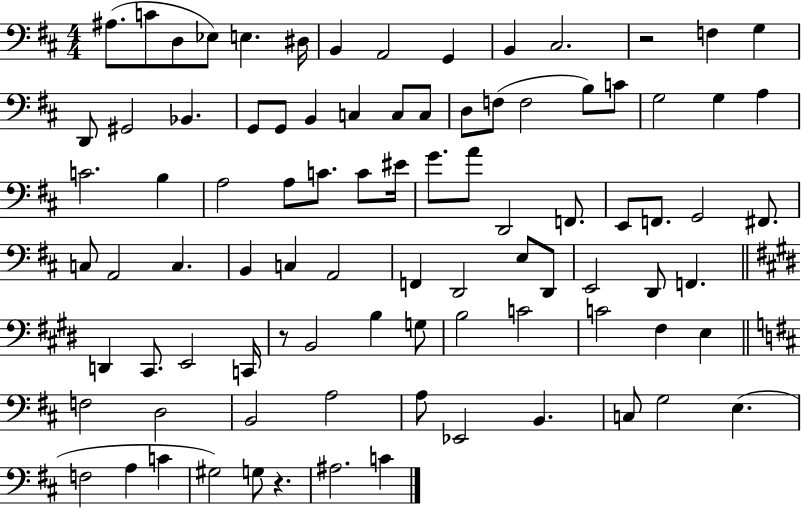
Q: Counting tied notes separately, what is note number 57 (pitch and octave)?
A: D2